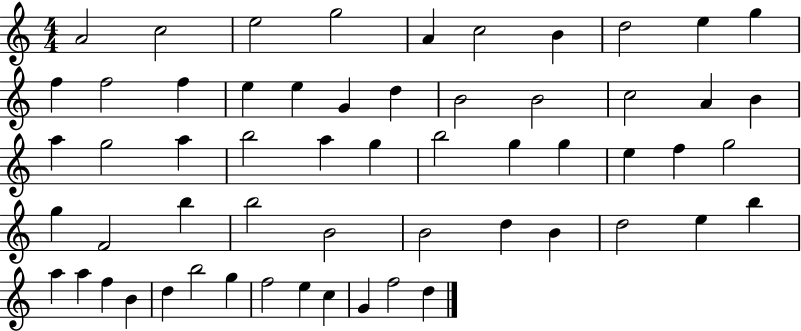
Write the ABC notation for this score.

X:1
T:
M:4/4
L:1/8
K:C
A4 c4 | e4 g4 | A2 c4 B2 | d4 e2 g2 |
f2 f4 f2 | e2 e2 G2 d2 | B4 B4 | c4 A2 B2 |
a2 g4 a2 | b4 a2 g2 | b4 g2 g2 | e2 f2 g4 |
g2 F4 b2 | b4 B4 | B4 d2 B2 | d4 e2 b2 |
a2 a2 f2 B2 | d2 b4 g2 | f4 e2 c2 | G2 f4 d2 |]